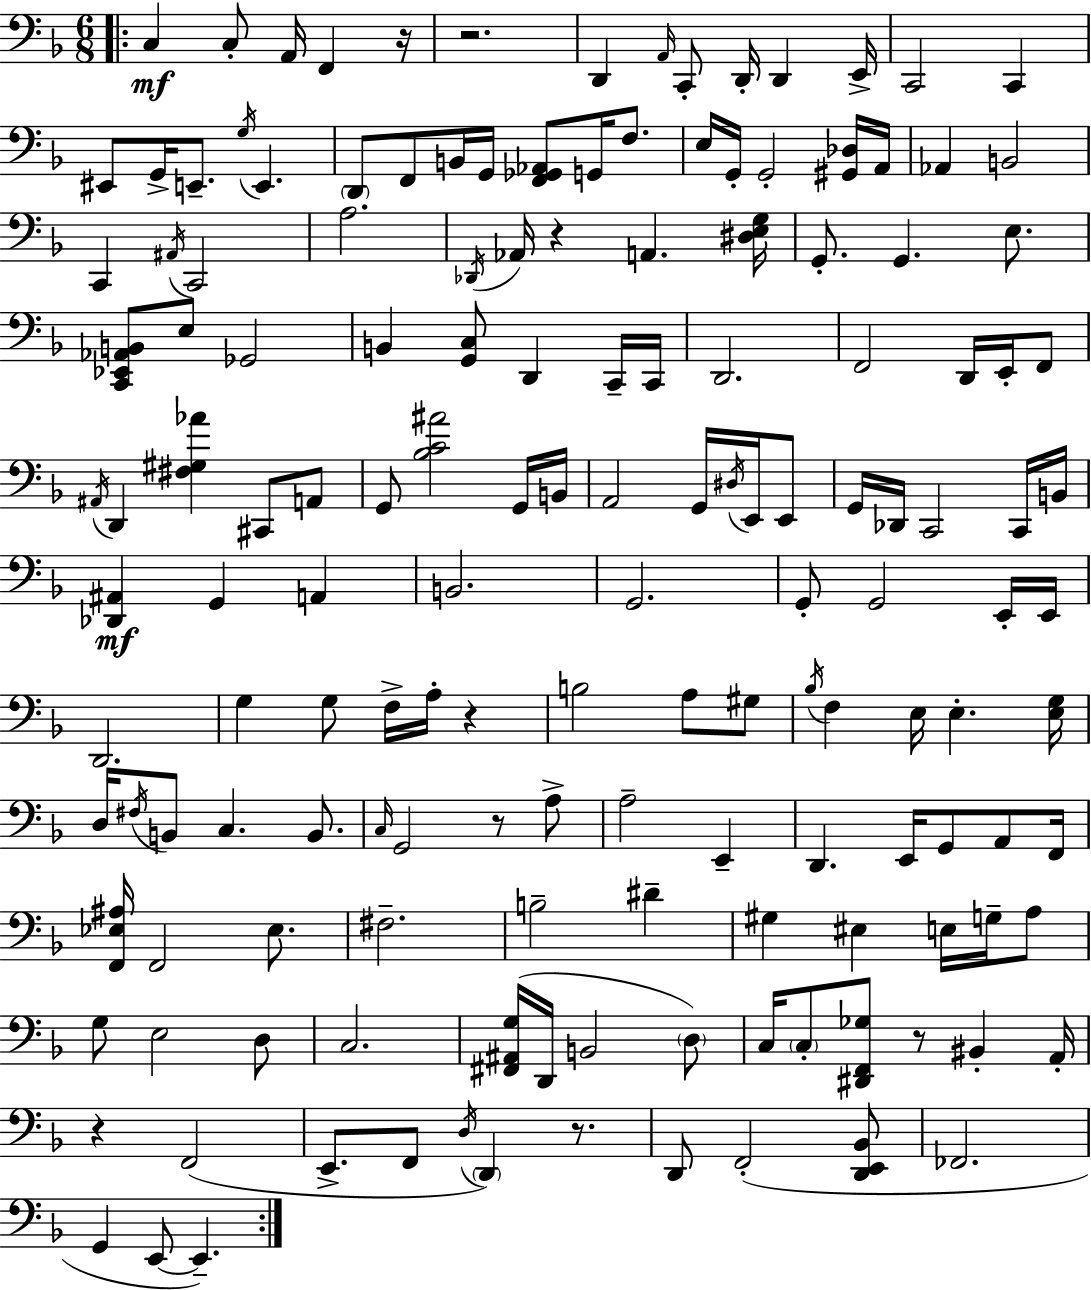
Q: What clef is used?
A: bass